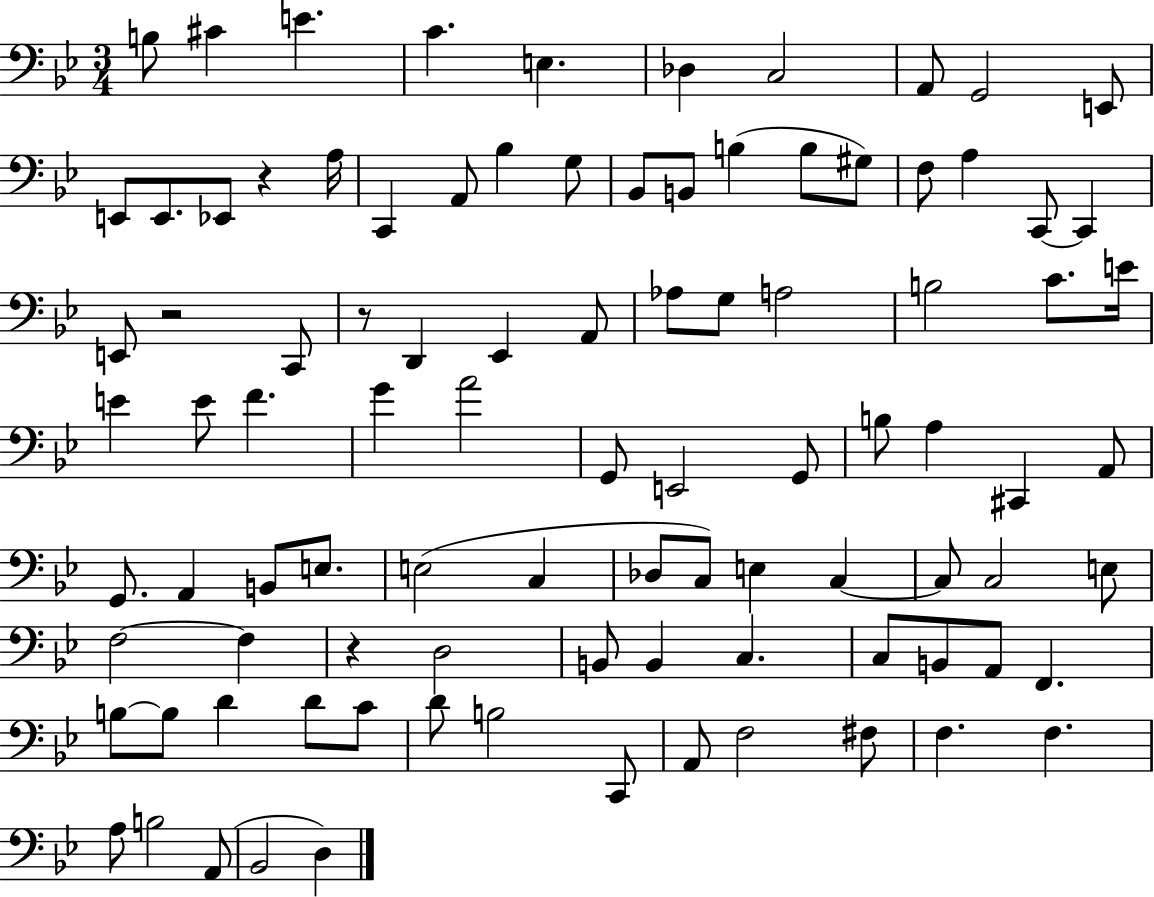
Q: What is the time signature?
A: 3/4